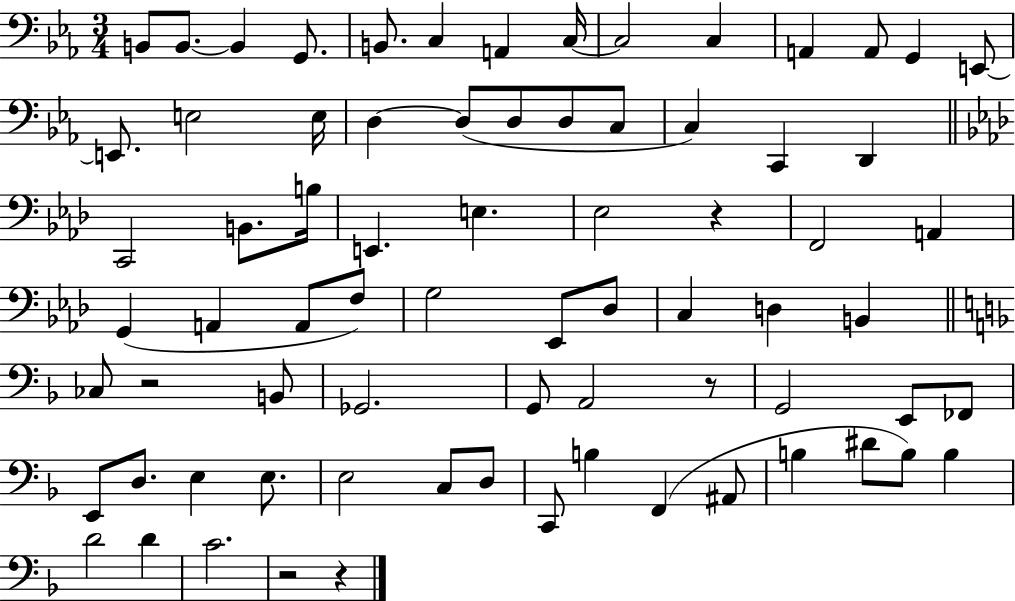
B2/e B2/e. B2/q G2/e. B2/e. C3/q A2/q C3/s C3/h C3/q A2/q A2/e G2/q E2/e E2/e. E3/h E3/s D3/q D3/e D3/e D3/e C3/e C3/q C2/q D2/q C2/h B2/e. B3/s E2/q. E3/q. Eb3/h R/q F2/h A2/q G2/q A2/q A2/e F3/e G3/h Eb2/e Db3/e C3/q D3/q B2/q Cb3/e R/h B2/e Gb2/h. G2/e A2/h R/e G2/h E2/e Fb2/e E2/e D3/e. E3/q E3/e. E3/h C3/e D3/e C2/e B3/q F2/q A#2/e B3/q D#4/e B3/e B3/q D4/h D4/q C4/h. R/h R/q